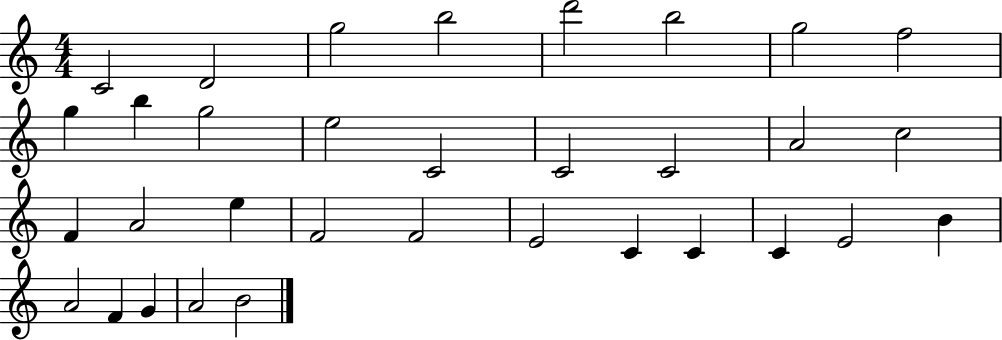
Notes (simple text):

C4/h D4/h G5/h B5/h D6/h B5/h G5/h F5/h G5/q B5/q G5/h E5/h C4/h C4/h C4/h A4/h C5/h F4/q A4/h E5/q F4/h F4/h E4/h C4/q C4/q C4/q E4/h B4/q A4/h F4/q G4/q A4/h B4/h